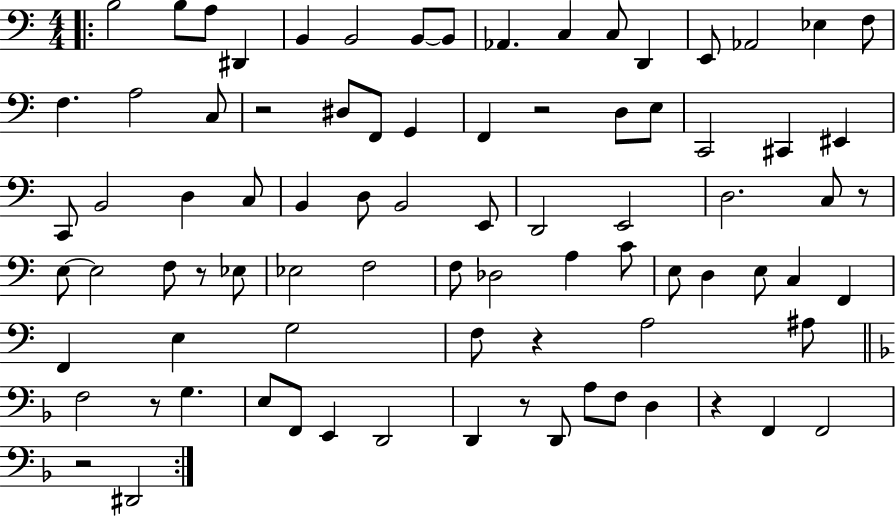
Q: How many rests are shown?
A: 9